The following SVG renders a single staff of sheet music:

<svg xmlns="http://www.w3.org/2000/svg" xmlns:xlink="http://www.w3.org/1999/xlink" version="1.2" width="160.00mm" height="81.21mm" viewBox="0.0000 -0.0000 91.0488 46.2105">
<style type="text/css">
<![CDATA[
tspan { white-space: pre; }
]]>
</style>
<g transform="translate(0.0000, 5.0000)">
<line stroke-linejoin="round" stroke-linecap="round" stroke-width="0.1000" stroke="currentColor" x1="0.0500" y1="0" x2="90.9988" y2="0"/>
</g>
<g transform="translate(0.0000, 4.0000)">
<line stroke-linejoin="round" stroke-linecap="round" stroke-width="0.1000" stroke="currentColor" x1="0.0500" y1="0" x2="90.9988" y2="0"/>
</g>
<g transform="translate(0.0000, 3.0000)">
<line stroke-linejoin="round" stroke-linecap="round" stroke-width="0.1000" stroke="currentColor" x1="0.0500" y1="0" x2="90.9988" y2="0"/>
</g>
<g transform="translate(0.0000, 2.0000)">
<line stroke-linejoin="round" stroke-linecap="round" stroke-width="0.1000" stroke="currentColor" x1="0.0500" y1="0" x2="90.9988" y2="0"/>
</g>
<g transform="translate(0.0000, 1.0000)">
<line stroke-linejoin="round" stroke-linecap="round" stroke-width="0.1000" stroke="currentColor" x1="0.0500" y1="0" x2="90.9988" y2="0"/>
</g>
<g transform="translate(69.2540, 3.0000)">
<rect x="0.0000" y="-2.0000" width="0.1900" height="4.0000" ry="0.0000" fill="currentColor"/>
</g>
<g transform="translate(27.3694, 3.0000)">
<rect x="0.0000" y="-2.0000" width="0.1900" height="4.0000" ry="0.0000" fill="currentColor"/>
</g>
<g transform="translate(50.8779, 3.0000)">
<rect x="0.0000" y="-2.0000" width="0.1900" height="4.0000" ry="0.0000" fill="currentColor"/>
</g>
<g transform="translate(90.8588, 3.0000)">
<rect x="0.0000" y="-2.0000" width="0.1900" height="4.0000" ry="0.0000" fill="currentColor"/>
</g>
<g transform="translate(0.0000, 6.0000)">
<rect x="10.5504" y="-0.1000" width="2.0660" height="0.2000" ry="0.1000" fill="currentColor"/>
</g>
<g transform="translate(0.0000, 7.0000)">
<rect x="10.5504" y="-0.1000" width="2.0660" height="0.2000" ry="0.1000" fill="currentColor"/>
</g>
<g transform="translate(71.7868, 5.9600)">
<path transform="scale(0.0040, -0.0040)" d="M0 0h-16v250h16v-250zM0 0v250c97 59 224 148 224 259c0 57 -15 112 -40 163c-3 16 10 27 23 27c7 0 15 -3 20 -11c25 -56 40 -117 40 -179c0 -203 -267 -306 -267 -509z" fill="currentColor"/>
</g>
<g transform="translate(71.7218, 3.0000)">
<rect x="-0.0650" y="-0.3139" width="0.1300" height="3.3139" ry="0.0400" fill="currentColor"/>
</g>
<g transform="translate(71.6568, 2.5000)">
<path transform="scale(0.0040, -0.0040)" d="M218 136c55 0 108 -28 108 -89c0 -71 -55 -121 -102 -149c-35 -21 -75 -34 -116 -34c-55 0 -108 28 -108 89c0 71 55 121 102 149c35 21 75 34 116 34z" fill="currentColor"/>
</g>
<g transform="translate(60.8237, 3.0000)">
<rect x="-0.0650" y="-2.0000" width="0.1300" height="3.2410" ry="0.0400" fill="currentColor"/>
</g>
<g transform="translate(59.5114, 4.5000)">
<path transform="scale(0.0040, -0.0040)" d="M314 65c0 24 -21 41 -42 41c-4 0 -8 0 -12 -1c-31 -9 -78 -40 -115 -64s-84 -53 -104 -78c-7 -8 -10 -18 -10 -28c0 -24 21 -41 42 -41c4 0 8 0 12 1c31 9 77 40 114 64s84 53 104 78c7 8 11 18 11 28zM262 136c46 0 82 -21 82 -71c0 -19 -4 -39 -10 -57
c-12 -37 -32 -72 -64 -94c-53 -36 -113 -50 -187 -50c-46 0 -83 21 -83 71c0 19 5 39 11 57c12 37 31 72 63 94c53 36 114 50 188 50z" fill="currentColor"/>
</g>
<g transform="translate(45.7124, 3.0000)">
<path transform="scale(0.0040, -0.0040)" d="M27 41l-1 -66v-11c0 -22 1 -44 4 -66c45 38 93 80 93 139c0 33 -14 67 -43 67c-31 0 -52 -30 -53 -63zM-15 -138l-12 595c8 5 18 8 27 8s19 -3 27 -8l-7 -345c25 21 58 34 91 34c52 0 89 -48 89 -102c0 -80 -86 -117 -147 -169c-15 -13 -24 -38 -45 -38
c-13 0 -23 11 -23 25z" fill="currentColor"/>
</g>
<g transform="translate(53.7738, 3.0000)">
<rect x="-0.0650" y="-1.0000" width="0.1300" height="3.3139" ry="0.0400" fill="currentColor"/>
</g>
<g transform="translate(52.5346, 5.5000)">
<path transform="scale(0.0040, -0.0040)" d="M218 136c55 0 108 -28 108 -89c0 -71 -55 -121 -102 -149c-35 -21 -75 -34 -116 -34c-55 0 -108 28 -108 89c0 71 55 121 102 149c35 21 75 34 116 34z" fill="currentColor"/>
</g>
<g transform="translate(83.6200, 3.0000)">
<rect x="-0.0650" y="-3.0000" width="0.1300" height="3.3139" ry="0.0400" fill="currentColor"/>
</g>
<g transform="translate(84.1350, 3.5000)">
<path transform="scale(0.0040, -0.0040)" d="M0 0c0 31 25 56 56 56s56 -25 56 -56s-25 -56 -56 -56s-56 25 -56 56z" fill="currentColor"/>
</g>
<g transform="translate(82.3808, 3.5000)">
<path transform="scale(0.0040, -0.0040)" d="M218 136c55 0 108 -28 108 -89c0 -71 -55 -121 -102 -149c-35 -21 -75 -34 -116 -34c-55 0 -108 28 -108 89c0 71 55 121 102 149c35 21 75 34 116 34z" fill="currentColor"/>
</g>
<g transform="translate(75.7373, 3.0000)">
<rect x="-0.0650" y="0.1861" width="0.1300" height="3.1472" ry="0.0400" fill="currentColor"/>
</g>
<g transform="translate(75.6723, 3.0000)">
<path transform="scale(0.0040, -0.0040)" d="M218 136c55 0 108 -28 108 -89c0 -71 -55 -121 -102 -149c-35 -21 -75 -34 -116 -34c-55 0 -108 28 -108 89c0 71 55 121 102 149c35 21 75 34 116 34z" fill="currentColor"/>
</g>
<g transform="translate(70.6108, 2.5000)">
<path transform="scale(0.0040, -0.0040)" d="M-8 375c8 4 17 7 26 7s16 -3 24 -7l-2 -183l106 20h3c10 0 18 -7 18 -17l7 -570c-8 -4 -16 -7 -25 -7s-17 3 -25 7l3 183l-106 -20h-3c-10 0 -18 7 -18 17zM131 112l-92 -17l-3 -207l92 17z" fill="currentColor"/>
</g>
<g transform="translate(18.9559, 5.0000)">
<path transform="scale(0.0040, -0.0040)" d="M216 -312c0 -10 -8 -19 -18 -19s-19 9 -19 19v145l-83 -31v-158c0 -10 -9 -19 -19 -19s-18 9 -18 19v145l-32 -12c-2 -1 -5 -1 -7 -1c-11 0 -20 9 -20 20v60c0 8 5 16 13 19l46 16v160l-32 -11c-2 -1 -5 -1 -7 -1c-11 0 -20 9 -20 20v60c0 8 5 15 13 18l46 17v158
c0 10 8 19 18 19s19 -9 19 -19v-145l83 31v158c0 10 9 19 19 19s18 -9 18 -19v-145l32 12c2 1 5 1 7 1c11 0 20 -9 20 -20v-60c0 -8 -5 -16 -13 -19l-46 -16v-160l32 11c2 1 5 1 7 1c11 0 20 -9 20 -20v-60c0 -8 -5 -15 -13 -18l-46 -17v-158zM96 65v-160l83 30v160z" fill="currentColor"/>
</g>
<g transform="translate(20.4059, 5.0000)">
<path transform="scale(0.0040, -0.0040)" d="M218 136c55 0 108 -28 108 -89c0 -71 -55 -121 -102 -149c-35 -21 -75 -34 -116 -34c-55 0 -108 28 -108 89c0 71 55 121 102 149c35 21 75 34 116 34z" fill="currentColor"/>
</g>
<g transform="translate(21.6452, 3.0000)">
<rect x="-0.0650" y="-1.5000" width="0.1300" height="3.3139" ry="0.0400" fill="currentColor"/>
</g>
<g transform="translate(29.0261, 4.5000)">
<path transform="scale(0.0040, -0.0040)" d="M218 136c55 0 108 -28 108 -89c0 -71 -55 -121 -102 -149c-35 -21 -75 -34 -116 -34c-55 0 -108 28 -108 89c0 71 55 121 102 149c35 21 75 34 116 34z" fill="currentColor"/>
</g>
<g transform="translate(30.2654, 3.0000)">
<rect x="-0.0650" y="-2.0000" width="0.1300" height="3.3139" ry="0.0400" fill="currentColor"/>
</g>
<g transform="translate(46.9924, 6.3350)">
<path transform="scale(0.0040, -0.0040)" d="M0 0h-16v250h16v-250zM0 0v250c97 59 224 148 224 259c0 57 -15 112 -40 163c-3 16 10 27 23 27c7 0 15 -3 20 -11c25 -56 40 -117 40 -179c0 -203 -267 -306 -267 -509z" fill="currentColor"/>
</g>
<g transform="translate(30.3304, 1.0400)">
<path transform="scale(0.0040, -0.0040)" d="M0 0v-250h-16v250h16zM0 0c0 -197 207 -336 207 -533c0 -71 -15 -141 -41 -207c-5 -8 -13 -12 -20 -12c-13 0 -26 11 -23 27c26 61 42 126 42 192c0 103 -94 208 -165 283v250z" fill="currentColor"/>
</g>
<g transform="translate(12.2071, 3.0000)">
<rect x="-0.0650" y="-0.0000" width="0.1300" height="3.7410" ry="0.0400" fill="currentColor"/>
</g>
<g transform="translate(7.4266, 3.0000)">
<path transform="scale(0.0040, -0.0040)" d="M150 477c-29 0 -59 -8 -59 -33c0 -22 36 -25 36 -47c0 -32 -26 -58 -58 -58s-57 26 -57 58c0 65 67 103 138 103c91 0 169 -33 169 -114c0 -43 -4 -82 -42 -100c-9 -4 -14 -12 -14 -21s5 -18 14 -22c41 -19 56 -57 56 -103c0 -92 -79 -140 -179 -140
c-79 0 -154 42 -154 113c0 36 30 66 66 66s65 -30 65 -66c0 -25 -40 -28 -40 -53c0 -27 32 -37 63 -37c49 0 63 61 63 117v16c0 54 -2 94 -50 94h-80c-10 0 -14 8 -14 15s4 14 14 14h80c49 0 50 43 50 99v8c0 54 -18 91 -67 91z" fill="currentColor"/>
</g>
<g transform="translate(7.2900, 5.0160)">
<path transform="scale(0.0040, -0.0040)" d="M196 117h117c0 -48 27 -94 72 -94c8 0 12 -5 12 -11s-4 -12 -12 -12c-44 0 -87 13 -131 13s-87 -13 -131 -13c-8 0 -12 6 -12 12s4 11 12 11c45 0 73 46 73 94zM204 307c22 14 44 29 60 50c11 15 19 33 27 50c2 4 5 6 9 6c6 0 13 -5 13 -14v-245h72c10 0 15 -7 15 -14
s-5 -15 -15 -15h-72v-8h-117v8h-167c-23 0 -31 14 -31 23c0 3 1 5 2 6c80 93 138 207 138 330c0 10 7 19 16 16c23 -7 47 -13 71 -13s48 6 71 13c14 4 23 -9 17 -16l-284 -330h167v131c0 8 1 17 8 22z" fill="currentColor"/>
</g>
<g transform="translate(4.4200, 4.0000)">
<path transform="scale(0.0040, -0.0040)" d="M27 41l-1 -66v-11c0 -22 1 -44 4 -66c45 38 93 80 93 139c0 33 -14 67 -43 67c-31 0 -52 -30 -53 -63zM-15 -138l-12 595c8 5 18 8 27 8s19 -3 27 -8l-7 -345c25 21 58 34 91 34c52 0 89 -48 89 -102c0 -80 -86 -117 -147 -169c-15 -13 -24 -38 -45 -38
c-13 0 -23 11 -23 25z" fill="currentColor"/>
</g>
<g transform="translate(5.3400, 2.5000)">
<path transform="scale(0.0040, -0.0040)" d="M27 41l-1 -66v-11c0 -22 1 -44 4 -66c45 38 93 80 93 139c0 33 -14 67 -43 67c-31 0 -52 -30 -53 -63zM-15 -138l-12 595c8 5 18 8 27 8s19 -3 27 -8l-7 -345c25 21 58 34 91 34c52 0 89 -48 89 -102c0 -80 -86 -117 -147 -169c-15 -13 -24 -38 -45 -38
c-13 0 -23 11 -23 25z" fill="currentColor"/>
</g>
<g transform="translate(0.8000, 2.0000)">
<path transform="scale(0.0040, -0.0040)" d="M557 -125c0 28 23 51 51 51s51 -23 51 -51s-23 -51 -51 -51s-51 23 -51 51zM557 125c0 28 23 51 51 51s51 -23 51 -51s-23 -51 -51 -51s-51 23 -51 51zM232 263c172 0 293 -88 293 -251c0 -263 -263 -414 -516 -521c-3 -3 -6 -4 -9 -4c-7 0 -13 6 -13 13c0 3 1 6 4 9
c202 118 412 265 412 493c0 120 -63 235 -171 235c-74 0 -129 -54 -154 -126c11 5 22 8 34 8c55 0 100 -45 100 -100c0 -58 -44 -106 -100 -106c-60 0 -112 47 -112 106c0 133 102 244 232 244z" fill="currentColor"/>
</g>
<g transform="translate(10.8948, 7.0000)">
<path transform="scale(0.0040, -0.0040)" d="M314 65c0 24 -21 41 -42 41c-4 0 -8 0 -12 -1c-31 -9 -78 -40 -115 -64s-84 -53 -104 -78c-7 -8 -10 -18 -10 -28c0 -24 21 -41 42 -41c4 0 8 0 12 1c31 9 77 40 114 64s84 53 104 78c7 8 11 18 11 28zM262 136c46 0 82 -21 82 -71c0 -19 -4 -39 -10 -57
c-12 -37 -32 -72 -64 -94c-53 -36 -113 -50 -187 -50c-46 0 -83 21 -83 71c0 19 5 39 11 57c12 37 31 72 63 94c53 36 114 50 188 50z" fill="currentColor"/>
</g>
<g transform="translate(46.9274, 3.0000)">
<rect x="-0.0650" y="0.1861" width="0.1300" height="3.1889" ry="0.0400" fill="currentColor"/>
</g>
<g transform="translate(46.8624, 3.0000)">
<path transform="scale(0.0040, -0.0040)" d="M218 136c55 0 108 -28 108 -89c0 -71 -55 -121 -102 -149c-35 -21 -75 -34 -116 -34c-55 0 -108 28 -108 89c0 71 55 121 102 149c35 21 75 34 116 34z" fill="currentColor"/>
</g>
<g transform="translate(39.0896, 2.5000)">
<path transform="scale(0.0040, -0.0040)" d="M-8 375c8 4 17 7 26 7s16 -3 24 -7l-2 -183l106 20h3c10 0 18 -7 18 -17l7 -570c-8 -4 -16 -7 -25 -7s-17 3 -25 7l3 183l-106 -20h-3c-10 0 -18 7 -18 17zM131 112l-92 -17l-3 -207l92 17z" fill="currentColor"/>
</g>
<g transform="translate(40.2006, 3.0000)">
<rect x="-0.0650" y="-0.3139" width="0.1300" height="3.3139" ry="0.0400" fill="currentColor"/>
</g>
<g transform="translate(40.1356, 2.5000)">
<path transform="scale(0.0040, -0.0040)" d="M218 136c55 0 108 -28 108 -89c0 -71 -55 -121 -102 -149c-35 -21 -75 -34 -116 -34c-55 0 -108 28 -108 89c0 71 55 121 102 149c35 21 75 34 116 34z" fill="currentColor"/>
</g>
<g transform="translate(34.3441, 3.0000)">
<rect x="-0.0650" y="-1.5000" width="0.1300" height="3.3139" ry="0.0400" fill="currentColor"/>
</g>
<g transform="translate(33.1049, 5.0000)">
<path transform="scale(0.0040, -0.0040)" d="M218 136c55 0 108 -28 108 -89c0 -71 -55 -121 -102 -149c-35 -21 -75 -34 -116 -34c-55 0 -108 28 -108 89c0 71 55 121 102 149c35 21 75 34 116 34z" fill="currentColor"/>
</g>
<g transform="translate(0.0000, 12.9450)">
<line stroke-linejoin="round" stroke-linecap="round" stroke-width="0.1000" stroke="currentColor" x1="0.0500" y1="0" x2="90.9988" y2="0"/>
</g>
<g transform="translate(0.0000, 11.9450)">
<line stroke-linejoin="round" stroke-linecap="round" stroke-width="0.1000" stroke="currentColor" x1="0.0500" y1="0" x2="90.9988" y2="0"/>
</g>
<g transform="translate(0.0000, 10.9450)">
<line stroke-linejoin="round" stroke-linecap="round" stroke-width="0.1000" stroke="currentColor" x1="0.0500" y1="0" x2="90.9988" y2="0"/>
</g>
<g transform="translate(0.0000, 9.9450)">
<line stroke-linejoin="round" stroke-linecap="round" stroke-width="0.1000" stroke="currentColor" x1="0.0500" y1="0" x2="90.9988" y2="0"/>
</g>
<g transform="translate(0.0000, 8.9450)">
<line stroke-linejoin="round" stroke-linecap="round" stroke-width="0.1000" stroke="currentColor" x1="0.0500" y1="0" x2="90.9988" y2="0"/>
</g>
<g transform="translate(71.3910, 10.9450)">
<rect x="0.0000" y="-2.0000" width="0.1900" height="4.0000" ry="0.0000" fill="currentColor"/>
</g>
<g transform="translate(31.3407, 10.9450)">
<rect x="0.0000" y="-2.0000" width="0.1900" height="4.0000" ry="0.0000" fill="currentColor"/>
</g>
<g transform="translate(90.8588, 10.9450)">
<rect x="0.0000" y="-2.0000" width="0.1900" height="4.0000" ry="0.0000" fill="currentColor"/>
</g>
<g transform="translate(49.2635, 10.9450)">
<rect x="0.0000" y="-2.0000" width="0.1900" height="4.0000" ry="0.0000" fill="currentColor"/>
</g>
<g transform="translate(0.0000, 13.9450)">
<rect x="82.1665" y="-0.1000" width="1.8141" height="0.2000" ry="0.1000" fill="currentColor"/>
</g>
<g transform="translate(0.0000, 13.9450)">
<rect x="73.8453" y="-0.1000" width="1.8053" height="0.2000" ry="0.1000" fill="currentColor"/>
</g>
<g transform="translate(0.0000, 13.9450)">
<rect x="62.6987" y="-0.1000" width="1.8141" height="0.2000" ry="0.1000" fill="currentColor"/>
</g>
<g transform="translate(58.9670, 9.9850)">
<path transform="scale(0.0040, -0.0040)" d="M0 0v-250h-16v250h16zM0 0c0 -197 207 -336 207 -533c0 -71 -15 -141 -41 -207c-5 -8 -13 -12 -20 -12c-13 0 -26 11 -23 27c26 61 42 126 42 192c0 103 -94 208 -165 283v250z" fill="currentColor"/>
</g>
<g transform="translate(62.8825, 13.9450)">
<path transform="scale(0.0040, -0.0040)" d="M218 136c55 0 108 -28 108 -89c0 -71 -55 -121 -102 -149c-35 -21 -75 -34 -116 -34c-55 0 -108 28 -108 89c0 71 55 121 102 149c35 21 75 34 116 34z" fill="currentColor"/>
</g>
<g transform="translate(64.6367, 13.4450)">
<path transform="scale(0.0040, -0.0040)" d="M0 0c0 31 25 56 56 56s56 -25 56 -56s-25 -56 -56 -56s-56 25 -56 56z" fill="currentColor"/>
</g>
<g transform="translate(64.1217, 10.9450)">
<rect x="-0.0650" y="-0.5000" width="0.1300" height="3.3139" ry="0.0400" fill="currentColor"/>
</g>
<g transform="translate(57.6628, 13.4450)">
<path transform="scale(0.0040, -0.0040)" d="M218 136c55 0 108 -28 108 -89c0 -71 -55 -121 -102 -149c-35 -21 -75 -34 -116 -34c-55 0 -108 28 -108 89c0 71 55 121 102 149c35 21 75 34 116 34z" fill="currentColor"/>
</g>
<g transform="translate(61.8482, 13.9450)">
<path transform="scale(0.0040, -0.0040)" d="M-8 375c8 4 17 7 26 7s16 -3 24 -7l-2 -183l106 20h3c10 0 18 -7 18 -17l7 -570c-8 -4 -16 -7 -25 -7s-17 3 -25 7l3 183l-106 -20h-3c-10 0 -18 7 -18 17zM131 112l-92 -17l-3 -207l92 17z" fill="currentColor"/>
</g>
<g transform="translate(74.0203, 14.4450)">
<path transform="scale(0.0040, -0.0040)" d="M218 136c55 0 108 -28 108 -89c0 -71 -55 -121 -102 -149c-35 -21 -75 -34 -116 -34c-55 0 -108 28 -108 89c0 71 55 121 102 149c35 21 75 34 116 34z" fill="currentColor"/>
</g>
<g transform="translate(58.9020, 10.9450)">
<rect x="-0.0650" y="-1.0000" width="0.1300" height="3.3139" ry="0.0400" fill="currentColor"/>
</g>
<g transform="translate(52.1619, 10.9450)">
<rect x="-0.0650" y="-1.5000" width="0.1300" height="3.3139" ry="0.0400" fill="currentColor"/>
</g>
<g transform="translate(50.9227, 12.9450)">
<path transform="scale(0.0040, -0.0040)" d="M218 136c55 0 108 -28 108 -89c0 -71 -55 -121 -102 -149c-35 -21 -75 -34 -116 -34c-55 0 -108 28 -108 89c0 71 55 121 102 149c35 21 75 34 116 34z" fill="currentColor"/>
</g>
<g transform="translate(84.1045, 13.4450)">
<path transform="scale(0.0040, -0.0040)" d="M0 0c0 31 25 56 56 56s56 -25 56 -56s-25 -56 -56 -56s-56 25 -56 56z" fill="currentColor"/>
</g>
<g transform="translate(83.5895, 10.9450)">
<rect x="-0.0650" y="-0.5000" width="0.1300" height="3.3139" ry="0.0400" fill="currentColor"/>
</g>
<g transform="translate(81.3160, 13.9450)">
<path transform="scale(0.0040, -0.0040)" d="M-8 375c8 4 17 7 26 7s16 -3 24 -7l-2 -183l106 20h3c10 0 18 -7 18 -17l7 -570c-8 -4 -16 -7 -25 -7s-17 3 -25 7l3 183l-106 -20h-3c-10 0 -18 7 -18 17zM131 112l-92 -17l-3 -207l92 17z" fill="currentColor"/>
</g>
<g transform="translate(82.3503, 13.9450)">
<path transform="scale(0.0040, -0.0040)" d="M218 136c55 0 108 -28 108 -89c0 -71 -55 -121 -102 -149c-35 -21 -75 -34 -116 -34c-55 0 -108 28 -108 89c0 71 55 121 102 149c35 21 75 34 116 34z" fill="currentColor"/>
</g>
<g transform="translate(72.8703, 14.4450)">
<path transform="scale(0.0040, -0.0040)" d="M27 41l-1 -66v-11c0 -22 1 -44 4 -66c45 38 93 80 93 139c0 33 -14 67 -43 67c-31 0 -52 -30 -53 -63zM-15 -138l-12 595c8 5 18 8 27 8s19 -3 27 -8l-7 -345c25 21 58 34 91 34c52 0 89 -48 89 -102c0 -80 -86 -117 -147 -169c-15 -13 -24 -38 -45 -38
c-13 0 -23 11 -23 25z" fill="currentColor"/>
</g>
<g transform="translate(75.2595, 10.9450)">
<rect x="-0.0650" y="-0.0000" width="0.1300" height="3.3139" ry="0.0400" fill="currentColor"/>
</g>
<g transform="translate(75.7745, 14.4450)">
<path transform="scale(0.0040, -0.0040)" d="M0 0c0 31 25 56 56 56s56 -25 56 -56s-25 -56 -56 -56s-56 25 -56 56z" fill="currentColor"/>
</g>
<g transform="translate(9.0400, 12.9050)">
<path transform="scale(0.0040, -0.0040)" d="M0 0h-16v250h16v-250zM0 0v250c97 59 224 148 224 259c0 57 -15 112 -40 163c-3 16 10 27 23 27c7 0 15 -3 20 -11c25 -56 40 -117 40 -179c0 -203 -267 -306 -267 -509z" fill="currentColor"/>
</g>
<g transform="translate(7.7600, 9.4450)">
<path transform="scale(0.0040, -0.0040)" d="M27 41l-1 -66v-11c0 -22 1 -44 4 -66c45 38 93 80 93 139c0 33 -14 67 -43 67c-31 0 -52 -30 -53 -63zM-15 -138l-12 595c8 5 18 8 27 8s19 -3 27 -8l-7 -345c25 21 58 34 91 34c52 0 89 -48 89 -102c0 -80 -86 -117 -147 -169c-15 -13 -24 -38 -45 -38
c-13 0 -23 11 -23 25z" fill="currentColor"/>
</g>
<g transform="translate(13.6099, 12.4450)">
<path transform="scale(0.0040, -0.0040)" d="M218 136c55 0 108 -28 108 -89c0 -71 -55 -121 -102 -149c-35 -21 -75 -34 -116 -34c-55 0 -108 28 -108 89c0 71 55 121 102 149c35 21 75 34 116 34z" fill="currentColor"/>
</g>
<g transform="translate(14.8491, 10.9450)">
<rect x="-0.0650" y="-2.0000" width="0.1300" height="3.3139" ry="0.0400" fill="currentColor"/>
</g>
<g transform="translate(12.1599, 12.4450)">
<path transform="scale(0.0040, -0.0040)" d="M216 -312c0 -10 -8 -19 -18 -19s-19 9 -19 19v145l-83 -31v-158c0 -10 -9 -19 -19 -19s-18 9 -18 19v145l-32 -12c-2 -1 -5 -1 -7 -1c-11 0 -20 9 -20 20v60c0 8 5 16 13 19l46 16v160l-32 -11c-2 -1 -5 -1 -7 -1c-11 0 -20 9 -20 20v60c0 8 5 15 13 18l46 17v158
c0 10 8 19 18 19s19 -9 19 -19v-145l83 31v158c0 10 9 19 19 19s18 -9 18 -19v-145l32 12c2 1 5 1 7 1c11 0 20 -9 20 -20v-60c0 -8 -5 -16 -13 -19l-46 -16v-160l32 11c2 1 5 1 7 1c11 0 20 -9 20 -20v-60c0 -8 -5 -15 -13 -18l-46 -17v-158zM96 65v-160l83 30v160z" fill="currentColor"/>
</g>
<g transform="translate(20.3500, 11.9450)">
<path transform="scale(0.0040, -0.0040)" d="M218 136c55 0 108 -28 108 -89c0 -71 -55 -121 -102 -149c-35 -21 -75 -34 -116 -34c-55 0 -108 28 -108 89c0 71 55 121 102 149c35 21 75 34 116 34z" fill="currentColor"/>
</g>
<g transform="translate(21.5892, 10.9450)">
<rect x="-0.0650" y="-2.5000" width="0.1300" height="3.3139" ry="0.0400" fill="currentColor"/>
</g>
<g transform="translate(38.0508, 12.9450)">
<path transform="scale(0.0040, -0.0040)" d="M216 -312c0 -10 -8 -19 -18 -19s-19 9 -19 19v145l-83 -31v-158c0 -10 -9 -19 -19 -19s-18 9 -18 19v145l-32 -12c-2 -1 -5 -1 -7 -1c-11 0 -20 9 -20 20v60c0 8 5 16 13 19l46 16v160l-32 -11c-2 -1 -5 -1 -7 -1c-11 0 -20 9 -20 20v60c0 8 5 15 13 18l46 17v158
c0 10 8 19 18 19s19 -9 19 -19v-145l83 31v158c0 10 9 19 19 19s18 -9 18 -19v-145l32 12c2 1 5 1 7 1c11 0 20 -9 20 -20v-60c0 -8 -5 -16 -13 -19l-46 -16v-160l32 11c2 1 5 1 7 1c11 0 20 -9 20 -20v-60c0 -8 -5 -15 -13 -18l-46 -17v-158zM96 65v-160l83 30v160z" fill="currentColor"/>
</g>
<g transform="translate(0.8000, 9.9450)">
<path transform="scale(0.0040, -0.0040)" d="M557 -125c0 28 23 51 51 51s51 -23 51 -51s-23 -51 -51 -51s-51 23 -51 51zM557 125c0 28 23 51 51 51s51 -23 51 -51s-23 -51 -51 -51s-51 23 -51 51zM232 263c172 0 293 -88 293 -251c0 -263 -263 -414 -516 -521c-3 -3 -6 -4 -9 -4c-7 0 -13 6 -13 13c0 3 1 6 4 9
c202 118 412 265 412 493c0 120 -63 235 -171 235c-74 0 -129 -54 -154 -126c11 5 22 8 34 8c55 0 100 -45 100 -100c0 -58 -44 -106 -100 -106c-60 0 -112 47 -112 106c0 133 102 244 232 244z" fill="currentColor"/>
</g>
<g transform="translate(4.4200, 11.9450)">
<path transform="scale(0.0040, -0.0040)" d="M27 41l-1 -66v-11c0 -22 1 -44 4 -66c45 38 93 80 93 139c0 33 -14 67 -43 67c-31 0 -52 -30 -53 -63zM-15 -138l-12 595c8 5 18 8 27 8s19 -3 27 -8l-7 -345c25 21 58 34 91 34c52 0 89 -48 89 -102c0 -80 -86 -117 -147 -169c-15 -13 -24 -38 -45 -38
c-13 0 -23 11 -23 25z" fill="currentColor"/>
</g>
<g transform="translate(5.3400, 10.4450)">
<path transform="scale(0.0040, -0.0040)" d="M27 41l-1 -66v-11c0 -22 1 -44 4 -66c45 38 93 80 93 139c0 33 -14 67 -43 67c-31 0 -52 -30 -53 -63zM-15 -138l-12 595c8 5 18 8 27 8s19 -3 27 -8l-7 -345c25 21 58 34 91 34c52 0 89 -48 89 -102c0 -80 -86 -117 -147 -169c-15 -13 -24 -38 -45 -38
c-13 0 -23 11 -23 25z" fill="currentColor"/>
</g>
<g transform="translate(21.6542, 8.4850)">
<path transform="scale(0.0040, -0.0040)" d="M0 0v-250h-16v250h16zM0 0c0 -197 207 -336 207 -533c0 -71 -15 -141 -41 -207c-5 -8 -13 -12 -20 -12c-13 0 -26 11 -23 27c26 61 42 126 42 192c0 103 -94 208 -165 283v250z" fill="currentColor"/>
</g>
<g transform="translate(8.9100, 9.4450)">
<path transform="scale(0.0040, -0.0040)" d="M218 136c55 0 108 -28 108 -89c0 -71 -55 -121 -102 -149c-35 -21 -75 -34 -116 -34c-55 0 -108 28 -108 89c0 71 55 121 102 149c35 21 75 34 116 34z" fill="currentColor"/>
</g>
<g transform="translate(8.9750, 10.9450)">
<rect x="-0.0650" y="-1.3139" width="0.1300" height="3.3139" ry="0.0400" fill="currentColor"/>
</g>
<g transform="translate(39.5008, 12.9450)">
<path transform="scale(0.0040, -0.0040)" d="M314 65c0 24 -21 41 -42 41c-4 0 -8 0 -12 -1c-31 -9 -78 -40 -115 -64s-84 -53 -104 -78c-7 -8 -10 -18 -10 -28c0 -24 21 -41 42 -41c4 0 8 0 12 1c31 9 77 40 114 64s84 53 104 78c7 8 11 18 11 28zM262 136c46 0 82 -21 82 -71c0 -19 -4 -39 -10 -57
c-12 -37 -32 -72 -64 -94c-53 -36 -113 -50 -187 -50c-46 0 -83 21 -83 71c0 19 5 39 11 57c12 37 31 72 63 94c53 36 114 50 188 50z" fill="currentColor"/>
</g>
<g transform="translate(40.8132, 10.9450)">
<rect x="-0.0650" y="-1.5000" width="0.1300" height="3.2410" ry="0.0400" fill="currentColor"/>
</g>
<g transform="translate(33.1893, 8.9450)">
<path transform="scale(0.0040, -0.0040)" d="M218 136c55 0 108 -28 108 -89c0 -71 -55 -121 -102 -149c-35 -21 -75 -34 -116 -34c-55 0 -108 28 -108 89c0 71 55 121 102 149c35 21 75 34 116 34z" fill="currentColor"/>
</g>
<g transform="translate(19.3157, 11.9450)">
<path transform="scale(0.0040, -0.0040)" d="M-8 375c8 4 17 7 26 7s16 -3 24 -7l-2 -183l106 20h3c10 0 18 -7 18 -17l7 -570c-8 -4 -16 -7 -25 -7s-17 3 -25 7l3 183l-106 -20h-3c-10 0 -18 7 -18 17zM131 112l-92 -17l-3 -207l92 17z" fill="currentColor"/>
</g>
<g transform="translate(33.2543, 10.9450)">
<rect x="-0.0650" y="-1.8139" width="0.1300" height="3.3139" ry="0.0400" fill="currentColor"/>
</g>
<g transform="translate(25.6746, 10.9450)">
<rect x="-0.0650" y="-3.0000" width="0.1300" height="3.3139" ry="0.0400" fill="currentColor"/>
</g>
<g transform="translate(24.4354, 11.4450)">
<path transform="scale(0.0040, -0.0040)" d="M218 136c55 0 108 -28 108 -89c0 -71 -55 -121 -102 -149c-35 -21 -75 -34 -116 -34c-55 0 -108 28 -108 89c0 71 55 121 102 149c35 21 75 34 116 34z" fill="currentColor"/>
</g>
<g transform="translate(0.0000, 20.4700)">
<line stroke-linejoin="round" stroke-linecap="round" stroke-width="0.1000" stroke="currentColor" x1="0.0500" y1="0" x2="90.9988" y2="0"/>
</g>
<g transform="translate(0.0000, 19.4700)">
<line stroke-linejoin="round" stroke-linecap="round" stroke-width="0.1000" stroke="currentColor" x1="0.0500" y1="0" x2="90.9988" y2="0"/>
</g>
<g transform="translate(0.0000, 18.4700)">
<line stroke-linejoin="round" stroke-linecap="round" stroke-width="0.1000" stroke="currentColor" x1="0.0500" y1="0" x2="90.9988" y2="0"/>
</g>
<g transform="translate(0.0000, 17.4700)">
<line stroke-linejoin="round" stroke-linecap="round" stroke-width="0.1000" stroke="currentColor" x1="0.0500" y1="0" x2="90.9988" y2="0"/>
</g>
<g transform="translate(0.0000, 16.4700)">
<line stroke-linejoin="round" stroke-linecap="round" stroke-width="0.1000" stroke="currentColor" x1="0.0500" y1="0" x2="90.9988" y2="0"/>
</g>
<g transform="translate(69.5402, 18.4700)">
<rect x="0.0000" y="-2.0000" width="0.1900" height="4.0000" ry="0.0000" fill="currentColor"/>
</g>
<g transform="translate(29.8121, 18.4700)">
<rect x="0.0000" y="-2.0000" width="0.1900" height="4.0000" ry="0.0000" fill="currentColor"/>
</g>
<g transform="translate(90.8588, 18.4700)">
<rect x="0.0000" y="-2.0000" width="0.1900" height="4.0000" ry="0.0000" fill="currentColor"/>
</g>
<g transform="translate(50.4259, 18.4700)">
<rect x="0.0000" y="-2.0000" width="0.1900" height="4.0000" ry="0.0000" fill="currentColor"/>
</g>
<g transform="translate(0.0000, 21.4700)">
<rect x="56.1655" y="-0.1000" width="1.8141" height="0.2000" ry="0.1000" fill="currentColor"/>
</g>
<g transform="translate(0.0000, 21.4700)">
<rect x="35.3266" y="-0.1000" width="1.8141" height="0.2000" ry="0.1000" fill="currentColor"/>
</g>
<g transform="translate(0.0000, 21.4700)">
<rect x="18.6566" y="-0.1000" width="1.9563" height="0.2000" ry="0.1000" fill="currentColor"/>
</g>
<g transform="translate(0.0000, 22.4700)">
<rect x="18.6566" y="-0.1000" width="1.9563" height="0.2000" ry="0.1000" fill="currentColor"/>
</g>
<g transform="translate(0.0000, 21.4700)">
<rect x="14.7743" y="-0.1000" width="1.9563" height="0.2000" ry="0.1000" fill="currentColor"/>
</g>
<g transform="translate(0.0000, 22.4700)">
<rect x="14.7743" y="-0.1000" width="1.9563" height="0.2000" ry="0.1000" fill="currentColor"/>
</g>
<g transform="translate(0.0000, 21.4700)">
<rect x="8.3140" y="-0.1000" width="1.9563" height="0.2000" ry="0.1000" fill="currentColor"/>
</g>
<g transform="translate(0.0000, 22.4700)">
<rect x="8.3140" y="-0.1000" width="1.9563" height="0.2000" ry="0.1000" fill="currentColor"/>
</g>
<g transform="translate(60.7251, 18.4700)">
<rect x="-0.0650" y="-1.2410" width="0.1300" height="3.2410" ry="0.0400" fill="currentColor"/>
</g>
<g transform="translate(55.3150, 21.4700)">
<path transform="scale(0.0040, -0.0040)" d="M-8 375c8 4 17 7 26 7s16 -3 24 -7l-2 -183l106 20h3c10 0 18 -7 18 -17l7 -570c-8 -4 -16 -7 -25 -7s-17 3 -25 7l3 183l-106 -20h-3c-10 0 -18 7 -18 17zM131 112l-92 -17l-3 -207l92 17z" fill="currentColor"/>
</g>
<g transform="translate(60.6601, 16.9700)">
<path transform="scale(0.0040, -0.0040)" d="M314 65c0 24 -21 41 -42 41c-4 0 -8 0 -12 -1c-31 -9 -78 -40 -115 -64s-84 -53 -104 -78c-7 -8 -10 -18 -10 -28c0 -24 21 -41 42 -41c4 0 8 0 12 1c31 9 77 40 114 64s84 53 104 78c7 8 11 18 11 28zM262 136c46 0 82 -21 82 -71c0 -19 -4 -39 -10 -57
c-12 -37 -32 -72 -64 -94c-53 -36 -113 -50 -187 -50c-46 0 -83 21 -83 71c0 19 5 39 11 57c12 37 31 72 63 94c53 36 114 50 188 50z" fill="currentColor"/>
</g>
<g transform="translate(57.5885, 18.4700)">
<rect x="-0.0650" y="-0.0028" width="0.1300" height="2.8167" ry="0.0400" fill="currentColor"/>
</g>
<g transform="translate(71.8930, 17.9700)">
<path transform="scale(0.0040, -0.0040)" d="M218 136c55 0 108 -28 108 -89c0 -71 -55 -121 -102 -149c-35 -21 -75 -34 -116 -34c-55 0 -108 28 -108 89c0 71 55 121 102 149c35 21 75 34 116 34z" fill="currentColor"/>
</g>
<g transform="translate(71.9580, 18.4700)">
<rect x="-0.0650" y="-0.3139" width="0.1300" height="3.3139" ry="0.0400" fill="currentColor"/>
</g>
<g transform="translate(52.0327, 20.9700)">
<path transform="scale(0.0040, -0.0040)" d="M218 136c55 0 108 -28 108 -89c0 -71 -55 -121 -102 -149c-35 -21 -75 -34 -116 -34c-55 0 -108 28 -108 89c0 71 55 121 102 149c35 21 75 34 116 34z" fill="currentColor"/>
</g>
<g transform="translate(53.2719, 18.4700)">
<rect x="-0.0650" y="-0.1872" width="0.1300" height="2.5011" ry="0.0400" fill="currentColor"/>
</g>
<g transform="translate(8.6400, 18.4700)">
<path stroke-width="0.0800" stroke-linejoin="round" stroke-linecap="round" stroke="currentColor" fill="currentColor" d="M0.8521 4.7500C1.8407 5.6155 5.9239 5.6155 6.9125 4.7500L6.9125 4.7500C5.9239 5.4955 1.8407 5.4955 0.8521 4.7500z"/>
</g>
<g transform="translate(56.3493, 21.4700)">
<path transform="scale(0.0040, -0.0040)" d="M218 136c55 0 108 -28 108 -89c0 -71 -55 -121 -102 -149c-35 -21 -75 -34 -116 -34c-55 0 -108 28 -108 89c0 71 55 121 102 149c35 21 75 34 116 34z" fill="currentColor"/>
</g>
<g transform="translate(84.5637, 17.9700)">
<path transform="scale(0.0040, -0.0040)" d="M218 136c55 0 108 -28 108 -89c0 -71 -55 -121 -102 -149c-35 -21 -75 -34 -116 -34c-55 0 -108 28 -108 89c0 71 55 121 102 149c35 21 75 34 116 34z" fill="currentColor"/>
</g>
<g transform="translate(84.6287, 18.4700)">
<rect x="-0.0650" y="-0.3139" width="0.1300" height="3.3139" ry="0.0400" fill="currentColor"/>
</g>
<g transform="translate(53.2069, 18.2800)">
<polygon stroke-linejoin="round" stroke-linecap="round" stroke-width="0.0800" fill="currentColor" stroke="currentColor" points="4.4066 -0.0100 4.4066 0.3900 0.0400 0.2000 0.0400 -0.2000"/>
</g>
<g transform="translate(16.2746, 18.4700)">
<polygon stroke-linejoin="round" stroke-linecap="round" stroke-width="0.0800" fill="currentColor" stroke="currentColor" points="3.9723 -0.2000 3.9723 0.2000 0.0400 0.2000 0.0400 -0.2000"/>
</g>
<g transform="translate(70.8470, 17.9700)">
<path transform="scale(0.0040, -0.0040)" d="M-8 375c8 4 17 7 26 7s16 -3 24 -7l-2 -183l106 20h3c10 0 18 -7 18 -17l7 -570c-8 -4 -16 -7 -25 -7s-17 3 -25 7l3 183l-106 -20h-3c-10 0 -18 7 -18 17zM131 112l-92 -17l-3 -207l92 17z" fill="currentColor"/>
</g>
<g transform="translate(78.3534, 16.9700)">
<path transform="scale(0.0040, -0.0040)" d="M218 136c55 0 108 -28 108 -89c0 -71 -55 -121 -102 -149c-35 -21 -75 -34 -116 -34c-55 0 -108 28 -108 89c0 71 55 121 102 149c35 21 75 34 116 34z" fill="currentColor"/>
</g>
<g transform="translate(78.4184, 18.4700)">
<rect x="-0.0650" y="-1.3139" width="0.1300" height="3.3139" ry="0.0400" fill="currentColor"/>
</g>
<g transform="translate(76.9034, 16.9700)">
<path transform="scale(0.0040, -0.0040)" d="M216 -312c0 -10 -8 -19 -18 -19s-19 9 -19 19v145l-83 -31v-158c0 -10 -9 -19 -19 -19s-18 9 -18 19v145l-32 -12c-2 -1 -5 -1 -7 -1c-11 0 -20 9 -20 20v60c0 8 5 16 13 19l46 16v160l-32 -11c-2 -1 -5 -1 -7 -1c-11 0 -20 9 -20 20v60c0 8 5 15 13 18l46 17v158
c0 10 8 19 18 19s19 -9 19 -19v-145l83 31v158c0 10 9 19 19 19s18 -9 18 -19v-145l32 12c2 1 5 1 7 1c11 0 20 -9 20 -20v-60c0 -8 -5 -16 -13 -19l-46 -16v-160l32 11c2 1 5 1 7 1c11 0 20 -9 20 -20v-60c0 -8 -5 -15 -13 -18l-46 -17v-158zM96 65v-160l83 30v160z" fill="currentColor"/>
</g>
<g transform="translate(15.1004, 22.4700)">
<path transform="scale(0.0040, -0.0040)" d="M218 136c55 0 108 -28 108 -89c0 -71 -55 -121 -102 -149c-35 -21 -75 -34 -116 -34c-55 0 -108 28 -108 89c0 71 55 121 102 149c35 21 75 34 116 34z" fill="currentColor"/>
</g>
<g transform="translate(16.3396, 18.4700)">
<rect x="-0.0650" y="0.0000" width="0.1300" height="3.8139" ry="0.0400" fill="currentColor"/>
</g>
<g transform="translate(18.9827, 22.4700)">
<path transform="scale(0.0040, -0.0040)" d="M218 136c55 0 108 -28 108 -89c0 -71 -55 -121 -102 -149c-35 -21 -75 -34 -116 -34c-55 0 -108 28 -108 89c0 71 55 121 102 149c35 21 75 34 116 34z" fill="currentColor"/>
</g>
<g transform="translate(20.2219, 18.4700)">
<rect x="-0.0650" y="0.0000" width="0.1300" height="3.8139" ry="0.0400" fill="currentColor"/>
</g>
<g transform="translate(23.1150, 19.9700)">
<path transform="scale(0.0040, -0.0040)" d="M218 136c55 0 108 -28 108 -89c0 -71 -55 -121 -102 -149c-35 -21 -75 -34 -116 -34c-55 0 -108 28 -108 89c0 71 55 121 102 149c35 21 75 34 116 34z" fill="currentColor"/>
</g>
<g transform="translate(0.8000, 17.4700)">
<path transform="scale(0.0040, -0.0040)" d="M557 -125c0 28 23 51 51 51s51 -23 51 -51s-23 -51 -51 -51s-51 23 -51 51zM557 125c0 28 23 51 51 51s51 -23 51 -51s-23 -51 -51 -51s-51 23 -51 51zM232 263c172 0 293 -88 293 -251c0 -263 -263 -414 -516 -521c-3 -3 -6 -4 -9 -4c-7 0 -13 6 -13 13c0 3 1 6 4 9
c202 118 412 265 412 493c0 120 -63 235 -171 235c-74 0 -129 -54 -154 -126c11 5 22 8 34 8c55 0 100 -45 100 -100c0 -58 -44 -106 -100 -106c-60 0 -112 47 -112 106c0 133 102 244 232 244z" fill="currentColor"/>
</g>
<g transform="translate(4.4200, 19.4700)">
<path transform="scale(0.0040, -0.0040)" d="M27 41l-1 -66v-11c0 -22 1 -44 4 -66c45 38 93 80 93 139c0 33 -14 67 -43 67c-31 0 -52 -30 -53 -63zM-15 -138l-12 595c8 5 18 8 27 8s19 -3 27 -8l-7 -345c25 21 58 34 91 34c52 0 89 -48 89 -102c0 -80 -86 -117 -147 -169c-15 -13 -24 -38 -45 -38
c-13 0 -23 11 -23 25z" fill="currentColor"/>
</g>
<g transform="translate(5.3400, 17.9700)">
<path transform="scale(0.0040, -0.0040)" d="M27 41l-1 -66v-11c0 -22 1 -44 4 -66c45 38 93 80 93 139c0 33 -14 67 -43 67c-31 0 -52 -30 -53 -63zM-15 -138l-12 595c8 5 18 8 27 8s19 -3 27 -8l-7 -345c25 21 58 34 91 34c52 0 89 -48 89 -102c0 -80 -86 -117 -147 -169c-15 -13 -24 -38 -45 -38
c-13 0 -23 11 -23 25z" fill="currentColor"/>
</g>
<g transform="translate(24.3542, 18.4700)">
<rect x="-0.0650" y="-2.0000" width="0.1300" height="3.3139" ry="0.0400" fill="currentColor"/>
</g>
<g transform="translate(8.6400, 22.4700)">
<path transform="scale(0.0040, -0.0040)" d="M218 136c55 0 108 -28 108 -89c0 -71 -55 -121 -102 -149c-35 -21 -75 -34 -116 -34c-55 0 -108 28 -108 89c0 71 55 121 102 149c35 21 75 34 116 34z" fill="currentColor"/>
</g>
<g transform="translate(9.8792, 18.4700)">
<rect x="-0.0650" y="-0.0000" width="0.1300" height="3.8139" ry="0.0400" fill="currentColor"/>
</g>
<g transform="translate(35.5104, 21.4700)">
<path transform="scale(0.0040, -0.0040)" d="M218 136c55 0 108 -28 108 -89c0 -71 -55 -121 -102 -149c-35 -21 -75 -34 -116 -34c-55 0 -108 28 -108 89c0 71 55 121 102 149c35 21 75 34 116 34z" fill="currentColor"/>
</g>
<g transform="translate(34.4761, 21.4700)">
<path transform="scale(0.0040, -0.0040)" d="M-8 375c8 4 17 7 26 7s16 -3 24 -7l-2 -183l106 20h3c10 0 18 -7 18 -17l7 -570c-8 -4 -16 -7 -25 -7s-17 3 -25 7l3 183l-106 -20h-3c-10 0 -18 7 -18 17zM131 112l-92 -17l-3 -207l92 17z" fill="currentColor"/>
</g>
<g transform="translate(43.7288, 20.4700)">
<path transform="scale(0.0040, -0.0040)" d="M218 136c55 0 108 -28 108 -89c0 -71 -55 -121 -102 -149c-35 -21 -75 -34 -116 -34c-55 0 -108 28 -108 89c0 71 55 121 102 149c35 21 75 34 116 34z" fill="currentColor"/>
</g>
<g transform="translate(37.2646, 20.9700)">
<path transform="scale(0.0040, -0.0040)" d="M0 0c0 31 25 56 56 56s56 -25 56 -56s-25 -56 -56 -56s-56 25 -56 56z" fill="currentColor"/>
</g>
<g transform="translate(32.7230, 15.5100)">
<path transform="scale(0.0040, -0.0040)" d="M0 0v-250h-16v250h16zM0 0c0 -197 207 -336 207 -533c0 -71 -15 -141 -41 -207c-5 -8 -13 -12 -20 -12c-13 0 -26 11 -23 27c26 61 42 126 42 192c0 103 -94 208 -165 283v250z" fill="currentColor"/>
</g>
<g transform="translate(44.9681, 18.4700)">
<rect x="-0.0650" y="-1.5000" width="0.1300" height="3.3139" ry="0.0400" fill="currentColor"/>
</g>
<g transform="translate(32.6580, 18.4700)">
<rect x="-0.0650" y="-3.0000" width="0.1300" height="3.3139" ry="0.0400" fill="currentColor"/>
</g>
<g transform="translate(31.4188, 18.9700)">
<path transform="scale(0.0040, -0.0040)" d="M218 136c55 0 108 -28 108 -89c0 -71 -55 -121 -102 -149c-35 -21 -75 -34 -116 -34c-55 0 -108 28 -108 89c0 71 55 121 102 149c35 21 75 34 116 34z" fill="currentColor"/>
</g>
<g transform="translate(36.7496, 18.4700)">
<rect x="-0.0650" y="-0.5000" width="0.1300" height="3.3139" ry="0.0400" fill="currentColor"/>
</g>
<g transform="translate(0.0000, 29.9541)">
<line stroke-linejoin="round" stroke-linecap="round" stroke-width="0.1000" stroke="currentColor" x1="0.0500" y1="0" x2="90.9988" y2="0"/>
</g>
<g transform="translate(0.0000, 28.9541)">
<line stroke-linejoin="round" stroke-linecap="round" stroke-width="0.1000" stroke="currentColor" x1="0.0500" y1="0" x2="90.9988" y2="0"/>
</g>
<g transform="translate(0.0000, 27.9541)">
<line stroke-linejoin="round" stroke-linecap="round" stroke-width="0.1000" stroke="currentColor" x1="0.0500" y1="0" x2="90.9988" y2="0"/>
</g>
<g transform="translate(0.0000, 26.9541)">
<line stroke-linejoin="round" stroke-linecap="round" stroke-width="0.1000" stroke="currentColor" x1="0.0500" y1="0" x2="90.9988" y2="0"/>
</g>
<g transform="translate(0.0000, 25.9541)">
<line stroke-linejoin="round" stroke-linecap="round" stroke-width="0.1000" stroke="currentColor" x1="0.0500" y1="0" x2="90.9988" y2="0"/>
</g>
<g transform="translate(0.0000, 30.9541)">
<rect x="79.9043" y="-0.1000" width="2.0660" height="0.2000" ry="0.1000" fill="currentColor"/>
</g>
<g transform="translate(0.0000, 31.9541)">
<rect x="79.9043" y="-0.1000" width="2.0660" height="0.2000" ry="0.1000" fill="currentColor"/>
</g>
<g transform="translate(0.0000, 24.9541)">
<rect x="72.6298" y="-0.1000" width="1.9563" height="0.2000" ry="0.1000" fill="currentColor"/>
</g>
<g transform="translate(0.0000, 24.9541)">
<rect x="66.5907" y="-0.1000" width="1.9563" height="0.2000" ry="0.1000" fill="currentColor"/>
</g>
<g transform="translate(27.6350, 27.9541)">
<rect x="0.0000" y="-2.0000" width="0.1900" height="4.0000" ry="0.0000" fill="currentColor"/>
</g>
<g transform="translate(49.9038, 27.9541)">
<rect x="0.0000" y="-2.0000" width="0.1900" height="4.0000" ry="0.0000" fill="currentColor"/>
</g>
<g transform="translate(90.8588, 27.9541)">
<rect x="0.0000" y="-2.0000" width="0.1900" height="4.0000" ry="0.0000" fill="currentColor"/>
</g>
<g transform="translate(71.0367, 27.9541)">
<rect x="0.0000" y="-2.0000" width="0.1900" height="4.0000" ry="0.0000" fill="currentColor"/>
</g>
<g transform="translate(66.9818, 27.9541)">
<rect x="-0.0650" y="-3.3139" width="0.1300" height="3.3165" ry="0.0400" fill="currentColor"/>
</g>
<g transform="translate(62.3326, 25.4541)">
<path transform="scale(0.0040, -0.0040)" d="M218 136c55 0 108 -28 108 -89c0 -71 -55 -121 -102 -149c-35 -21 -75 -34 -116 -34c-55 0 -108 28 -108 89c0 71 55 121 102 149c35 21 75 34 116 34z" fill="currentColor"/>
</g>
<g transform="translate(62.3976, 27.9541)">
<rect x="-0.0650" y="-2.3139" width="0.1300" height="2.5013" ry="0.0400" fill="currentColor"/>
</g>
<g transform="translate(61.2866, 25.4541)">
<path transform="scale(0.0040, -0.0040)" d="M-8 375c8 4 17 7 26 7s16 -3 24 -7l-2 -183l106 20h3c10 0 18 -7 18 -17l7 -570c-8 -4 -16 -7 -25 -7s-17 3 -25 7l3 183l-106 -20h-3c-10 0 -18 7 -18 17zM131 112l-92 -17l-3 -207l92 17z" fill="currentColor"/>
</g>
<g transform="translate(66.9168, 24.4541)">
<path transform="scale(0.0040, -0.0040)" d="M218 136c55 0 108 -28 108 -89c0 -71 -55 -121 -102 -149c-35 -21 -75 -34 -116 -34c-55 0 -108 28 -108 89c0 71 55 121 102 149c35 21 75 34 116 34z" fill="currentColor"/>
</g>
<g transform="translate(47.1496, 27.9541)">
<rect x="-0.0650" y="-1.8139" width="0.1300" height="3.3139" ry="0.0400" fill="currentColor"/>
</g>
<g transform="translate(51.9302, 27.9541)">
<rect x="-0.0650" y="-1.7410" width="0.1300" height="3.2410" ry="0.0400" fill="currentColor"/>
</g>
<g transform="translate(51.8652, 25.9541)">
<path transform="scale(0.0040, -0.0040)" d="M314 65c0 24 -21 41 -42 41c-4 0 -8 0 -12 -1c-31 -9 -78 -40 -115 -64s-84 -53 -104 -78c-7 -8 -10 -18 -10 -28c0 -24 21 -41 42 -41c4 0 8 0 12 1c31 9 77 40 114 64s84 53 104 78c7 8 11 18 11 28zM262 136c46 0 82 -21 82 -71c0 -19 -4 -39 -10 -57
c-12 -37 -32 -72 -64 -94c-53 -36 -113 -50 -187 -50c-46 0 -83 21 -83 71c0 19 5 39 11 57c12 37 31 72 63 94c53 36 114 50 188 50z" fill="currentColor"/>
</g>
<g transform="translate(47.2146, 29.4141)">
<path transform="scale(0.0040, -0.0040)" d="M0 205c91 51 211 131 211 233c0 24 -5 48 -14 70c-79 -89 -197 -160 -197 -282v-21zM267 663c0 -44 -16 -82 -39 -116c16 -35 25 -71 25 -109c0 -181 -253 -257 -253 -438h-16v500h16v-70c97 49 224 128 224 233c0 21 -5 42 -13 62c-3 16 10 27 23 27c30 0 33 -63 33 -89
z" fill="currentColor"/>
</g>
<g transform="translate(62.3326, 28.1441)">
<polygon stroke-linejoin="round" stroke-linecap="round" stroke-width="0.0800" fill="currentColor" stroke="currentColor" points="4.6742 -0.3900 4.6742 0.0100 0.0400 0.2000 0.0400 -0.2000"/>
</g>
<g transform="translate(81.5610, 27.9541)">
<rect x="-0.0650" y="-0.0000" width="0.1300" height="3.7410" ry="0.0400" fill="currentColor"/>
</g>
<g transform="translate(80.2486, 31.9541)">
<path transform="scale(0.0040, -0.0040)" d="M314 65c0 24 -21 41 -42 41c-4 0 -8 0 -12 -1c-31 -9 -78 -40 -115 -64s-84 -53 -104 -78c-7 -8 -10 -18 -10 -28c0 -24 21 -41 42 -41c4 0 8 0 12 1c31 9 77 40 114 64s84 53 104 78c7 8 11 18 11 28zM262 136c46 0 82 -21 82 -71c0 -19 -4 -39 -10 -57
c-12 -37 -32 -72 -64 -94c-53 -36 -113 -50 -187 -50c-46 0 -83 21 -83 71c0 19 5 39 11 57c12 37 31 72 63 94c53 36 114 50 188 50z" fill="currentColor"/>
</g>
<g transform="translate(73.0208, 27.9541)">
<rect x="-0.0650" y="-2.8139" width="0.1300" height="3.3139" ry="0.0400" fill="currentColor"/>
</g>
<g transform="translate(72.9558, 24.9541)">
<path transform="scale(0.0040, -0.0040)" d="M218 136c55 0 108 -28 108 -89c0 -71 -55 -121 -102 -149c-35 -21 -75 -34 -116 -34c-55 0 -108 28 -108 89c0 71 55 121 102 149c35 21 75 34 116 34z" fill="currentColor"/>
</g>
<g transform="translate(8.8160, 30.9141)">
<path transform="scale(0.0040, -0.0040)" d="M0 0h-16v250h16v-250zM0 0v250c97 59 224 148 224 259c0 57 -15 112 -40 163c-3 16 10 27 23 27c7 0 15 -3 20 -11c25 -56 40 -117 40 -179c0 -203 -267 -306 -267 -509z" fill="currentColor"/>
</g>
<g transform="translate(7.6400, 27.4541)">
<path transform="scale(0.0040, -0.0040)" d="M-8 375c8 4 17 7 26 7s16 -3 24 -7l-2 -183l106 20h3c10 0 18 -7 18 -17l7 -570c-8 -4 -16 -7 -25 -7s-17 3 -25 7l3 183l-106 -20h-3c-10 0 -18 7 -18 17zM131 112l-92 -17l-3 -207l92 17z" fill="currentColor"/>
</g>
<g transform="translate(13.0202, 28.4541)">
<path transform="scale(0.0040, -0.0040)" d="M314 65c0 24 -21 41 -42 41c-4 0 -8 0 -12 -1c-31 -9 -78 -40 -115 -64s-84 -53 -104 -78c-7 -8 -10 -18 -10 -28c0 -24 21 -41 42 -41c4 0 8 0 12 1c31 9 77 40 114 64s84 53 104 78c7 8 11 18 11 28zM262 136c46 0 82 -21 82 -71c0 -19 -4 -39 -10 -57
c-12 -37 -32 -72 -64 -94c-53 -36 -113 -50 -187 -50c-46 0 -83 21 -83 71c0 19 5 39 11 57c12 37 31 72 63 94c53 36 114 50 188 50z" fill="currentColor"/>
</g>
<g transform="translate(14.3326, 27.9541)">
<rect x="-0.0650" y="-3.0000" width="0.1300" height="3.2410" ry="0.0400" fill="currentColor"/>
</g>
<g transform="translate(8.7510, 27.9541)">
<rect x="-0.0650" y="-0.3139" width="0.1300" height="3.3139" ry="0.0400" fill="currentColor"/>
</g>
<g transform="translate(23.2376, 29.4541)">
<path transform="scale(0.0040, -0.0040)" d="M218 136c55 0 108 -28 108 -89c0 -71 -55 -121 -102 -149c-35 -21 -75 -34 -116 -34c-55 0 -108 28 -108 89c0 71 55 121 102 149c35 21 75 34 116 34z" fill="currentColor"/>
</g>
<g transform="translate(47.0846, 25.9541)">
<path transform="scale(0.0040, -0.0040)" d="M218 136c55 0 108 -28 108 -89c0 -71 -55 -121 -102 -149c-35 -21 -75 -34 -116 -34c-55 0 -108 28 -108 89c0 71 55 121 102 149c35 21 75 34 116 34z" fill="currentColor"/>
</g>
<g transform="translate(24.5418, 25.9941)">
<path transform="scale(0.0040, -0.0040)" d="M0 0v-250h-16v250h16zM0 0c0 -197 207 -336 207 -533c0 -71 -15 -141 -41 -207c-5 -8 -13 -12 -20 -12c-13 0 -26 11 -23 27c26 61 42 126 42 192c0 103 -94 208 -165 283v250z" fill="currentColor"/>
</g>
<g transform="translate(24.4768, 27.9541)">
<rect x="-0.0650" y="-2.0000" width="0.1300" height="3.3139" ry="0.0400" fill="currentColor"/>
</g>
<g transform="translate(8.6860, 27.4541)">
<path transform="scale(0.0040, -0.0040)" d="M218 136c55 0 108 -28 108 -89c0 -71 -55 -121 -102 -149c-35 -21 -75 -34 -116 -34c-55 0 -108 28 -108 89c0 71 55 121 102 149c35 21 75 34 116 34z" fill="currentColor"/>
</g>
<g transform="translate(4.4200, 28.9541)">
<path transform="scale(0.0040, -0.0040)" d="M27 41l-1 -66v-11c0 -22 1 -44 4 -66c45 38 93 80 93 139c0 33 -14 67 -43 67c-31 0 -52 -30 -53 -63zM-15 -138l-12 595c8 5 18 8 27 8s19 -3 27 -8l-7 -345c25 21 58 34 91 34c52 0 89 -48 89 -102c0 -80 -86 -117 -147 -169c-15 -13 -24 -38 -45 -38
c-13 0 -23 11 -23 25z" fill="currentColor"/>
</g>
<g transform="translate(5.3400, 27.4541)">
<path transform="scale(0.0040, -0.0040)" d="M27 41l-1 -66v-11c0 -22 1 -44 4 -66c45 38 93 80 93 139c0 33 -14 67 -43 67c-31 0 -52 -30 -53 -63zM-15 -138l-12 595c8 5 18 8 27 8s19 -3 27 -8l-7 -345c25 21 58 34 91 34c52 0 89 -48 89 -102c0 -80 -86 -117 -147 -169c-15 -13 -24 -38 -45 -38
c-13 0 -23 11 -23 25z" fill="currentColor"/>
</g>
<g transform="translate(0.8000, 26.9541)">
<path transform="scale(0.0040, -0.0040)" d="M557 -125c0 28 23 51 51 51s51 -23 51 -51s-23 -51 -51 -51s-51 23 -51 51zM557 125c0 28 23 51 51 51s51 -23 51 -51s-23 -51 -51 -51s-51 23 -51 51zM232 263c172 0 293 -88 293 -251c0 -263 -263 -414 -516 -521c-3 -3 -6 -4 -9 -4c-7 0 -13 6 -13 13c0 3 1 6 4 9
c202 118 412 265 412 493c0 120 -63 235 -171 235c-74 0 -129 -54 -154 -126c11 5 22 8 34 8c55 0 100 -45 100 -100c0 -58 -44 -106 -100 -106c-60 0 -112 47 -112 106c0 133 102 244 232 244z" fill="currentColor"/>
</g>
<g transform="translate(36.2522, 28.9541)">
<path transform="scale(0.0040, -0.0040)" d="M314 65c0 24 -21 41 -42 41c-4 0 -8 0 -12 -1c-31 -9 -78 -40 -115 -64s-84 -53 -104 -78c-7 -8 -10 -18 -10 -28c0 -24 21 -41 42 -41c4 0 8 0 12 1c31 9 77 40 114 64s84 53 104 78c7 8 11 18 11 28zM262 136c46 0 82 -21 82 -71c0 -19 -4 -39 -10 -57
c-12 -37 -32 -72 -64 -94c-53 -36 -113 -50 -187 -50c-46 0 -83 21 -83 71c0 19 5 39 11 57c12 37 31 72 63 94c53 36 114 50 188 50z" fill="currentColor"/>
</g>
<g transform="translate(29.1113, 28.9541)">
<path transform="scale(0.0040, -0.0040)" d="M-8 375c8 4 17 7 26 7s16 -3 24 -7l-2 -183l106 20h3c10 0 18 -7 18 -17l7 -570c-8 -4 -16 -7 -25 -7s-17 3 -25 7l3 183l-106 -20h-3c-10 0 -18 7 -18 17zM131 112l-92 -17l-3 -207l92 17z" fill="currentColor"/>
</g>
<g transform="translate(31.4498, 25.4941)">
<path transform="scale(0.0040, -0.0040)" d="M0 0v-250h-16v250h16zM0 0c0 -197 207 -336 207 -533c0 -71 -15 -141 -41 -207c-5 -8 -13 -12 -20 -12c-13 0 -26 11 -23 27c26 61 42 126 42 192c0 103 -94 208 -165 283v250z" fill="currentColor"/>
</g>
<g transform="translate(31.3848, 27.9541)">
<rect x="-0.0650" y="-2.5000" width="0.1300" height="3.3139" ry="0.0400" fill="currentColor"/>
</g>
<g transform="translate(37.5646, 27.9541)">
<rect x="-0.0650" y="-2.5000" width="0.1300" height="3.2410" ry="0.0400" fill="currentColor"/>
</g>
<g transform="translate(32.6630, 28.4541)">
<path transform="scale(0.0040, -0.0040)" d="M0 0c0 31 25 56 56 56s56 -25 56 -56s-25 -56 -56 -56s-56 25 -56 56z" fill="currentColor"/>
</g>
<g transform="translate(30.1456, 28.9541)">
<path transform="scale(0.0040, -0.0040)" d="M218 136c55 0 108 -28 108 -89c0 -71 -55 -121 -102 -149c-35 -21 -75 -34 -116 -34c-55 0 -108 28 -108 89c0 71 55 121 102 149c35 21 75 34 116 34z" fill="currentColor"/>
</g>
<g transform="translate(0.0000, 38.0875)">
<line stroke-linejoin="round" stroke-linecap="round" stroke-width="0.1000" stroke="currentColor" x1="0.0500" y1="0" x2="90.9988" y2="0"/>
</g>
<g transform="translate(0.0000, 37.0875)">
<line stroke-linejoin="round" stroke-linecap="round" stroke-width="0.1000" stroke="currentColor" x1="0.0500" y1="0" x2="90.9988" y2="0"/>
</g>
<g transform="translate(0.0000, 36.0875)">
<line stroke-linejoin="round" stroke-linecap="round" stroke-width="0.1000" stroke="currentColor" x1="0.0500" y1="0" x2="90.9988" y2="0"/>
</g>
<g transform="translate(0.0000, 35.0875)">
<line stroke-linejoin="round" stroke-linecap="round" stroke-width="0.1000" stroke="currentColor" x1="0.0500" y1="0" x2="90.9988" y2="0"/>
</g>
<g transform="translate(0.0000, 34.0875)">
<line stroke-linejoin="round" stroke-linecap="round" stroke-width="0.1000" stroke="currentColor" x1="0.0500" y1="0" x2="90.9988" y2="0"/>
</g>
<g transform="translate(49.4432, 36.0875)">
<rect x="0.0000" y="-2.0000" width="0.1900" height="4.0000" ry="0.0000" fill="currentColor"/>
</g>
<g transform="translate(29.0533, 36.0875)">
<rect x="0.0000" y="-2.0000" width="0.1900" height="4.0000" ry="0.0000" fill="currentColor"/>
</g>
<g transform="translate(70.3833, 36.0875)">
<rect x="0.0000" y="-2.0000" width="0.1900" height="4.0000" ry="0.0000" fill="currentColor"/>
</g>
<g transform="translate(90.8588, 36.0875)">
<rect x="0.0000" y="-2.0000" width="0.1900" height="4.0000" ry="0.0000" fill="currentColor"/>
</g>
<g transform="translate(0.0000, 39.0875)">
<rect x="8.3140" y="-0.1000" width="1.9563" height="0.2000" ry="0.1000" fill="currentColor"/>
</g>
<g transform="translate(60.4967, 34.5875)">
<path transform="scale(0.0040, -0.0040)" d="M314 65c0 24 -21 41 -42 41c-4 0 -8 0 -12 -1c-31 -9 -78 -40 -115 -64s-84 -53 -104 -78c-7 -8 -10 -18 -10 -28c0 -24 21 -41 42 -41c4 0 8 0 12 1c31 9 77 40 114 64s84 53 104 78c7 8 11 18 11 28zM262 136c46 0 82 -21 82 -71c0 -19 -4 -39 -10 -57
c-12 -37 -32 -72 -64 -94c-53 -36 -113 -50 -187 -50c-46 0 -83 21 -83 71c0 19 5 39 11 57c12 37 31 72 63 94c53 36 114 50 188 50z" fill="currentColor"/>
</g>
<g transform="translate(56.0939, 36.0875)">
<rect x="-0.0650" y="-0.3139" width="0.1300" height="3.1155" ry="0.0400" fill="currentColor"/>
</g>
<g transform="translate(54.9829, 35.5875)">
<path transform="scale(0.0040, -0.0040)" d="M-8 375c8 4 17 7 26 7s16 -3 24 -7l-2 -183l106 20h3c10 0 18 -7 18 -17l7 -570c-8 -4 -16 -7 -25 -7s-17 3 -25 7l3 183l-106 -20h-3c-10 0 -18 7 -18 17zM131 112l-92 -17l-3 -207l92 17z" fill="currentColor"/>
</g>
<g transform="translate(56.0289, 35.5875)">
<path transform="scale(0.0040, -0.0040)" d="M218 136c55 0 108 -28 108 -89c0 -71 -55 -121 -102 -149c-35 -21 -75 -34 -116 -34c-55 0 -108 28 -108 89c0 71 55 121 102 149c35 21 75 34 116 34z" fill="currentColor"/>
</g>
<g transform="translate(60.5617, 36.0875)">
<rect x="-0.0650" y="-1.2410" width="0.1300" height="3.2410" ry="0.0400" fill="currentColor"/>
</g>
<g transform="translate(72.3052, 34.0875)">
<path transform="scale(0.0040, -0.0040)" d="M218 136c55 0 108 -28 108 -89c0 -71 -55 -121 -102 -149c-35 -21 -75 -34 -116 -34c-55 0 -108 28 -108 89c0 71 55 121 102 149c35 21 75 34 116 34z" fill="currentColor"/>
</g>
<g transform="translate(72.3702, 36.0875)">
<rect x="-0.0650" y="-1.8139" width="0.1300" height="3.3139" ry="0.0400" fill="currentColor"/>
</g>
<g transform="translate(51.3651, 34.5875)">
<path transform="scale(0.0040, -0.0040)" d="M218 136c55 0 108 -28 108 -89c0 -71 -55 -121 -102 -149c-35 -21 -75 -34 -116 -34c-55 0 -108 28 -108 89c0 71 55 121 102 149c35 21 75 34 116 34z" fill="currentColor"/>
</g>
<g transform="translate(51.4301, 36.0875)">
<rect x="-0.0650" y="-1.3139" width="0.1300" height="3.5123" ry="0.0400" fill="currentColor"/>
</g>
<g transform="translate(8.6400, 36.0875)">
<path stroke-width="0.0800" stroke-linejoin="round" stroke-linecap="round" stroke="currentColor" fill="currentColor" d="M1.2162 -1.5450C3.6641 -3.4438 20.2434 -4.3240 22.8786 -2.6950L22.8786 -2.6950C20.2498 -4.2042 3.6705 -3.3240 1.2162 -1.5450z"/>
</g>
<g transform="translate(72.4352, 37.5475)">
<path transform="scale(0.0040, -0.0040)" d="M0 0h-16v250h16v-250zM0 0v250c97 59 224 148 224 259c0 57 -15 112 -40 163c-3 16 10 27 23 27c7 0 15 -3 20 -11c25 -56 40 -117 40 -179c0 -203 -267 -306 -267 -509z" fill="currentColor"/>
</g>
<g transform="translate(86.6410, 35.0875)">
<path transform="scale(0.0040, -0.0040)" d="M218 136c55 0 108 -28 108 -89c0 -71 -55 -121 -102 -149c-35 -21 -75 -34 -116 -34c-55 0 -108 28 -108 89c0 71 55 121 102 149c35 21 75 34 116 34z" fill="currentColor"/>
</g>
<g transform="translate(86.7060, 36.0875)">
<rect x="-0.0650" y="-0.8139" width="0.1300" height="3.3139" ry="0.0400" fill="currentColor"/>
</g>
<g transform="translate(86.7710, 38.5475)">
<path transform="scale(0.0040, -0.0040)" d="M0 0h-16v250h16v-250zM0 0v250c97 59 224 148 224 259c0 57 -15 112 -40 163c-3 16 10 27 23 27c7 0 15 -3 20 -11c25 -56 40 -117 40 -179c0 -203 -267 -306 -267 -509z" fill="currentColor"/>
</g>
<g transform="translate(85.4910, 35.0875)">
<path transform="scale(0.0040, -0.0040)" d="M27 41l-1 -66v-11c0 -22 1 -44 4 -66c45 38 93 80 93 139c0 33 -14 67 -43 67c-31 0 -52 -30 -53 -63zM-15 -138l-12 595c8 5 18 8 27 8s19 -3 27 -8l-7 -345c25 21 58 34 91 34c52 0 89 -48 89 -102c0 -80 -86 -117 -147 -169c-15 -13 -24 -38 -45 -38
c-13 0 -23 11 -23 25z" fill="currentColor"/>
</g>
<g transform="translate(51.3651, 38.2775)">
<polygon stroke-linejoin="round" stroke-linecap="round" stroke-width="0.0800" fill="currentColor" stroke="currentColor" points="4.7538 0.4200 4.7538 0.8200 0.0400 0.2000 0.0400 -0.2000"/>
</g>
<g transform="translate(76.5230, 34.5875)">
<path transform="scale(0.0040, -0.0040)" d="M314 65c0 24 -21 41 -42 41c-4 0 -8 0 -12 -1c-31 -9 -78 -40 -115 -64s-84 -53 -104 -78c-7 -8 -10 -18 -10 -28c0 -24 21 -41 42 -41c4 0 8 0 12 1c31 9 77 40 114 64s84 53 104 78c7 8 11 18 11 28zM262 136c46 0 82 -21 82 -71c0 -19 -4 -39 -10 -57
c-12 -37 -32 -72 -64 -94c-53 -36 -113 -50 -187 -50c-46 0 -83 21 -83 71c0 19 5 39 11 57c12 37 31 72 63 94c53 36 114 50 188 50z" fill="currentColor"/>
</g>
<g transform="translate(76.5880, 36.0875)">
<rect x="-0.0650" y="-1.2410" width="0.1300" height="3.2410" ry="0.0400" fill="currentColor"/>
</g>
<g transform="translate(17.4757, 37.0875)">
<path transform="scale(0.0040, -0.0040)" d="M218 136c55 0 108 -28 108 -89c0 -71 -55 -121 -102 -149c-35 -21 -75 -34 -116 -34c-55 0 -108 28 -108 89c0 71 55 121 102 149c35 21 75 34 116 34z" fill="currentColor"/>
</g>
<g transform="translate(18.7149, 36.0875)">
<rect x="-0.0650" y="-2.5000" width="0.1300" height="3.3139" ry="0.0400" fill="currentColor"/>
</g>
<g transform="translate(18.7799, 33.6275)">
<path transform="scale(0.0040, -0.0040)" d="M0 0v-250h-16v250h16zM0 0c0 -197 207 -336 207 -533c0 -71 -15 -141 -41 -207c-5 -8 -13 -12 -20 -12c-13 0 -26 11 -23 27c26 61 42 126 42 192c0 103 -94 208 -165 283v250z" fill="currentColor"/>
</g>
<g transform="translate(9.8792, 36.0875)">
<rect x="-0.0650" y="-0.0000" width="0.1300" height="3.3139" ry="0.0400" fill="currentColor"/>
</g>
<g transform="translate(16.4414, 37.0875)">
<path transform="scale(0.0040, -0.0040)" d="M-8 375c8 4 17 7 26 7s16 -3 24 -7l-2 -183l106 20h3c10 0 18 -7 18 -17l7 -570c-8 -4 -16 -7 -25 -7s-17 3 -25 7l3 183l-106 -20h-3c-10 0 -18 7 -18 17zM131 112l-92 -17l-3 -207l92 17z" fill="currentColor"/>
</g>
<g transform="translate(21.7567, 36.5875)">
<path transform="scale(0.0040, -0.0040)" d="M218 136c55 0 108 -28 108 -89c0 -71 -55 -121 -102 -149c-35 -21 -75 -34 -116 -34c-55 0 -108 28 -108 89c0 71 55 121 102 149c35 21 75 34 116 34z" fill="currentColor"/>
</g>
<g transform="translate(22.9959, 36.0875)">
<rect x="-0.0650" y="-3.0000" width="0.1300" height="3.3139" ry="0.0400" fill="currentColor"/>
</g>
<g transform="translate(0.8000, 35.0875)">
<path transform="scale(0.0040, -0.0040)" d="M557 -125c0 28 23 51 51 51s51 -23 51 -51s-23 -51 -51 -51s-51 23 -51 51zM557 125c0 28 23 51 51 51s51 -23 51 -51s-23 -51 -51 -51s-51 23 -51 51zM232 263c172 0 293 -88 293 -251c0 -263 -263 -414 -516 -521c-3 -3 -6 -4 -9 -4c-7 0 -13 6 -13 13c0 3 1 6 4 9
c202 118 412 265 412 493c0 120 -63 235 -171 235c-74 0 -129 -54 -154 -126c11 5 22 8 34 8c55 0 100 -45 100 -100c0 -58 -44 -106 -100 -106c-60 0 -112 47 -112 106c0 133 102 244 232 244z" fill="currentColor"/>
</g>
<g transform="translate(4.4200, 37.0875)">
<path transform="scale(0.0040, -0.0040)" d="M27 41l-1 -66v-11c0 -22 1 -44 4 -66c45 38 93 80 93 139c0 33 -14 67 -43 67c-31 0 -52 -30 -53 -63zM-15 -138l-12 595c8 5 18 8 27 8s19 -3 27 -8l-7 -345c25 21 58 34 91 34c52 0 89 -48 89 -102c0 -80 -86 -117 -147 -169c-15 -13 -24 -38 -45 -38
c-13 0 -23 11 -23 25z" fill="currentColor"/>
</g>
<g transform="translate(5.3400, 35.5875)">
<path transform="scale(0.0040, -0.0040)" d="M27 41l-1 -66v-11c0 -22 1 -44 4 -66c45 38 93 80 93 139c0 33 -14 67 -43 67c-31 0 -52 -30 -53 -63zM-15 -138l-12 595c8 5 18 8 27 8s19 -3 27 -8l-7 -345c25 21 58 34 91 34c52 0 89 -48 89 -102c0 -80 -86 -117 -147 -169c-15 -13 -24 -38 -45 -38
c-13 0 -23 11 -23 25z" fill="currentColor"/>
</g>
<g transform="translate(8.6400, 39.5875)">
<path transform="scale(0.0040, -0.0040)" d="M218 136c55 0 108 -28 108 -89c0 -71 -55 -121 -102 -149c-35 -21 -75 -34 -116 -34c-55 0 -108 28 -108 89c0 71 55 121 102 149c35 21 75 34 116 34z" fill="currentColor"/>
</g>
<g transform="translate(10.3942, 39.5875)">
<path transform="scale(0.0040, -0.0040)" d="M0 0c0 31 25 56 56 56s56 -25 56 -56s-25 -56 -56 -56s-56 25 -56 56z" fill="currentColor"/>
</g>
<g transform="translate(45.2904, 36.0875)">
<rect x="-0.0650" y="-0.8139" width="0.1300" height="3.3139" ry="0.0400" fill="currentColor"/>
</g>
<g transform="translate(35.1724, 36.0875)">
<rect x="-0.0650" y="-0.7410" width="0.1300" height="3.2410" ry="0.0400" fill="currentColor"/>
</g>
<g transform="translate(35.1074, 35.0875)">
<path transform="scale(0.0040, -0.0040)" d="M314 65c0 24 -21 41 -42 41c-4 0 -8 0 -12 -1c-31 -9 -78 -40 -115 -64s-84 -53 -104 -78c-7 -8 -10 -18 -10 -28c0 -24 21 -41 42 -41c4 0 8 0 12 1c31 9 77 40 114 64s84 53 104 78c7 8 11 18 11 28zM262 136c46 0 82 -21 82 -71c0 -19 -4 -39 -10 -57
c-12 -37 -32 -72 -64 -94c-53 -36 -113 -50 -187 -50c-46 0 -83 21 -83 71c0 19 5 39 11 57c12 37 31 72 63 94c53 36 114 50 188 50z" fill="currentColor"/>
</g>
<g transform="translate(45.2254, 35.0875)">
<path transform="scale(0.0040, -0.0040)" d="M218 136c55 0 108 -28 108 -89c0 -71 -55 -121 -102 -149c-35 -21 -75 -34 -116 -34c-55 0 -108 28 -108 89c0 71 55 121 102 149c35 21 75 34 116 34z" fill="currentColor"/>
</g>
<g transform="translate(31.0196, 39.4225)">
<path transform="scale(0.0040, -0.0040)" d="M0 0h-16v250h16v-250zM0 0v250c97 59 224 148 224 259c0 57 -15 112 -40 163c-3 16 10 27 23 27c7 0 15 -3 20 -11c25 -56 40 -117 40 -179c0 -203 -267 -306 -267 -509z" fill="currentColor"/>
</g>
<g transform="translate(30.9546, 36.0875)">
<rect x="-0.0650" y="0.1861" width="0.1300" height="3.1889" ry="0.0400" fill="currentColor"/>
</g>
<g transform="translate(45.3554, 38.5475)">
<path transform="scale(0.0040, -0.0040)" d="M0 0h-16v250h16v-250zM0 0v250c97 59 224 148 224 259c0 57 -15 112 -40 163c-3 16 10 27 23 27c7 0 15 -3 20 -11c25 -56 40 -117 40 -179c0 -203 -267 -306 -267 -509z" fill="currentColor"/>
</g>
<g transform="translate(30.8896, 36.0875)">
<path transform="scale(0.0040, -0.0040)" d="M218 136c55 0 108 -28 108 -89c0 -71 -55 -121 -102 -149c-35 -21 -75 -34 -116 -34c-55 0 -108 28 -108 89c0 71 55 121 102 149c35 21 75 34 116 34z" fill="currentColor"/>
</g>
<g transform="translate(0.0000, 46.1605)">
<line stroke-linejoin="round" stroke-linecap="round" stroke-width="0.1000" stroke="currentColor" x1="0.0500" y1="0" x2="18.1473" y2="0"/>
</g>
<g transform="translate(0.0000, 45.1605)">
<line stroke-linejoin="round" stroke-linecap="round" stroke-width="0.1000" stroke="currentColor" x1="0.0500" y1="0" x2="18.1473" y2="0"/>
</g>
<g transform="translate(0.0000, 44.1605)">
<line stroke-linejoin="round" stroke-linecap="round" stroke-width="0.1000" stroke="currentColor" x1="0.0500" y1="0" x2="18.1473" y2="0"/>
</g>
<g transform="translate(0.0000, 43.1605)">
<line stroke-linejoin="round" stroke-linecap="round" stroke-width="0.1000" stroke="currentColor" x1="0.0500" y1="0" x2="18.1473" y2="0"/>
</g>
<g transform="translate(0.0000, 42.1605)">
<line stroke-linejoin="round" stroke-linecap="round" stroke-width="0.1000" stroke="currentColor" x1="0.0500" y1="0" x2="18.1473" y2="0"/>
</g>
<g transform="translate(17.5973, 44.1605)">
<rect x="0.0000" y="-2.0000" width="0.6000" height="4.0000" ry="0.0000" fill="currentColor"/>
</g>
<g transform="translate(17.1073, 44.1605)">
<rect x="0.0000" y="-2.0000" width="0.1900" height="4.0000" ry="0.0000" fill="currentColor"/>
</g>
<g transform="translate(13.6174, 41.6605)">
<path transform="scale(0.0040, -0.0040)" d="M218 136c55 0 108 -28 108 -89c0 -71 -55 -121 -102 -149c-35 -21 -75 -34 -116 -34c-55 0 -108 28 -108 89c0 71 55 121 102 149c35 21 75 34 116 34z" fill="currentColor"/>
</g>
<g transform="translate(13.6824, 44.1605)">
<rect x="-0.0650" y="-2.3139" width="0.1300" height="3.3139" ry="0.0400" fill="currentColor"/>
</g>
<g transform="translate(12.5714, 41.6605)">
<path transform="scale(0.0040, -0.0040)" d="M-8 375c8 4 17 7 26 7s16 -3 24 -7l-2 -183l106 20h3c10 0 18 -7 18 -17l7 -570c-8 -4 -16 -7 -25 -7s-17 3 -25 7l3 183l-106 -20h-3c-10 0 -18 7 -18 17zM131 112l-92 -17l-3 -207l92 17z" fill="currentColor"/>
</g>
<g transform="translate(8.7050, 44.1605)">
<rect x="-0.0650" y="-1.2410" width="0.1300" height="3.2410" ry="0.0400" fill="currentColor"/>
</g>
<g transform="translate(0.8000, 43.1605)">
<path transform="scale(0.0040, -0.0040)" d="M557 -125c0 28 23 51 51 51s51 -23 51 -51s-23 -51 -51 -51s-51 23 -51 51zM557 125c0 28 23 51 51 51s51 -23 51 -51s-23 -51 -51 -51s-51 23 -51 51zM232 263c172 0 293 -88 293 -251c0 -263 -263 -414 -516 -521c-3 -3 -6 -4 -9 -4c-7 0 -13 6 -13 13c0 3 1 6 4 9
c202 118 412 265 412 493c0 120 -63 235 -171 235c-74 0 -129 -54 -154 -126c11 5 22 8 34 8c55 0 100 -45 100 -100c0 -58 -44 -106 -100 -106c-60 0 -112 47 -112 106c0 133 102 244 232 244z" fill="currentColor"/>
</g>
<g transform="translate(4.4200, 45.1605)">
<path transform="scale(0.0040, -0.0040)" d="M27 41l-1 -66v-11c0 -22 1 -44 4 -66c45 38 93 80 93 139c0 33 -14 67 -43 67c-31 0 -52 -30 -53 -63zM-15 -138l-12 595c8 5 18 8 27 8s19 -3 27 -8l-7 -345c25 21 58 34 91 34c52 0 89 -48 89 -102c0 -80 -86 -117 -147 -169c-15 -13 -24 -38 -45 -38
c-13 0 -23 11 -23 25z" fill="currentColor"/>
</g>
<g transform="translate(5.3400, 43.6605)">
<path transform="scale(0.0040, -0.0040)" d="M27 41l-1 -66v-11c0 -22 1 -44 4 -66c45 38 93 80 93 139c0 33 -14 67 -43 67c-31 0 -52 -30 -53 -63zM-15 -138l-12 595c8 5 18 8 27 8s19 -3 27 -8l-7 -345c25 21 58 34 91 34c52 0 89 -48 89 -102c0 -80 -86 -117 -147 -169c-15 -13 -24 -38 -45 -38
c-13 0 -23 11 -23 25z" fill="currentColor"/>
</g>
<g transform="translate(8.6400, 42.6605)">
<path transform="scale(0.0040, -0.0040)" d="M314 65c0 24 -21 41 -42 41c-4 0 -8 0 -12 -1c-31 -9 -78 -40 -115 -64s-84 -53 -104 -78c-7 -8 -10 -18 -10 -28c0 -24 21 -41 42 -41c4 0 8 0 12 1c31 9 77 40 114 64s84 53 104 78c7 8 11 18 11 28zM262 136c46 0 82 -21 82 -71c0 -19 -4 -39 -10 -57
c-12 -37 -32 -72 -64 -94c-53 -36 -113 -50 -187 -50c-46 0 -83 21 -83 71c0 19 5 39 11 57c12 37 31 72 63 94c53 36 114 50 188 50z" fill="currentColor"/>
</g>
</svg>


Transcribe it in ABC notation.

X:1
T:
M:3/4
L:1/8
K:Bb clef=bass
C,,4 ^G,,2 | A,, G,,2 =E,2 _D, | F,,2 A,,4 | =E, D,2 C,3 |
_G, ^A,,2 =B,, C,2 | A,2 ^G,,4 | G,,2 F,, =E,,3 | _D,,3 =E,,3 |
C,,2- C,, C,, A,,2 | C, =E,,3 G,,2 | F,, =E,, G,4 | =E,2 ^G,2 =E,2 |
=E, C,4 A,, | =B,,3/2 =B,,4 A,/2 | A,4 =B, D | C2 C,,4 |
(D,,3 =B,, C,2 | D,) F,4 F, | G, =E, G,4 | A, G,4 _F, |
G,4 =B,2 |]